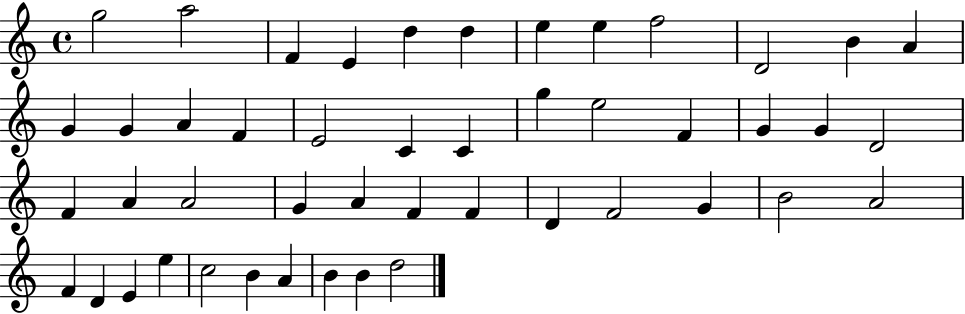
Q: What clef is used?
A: treble